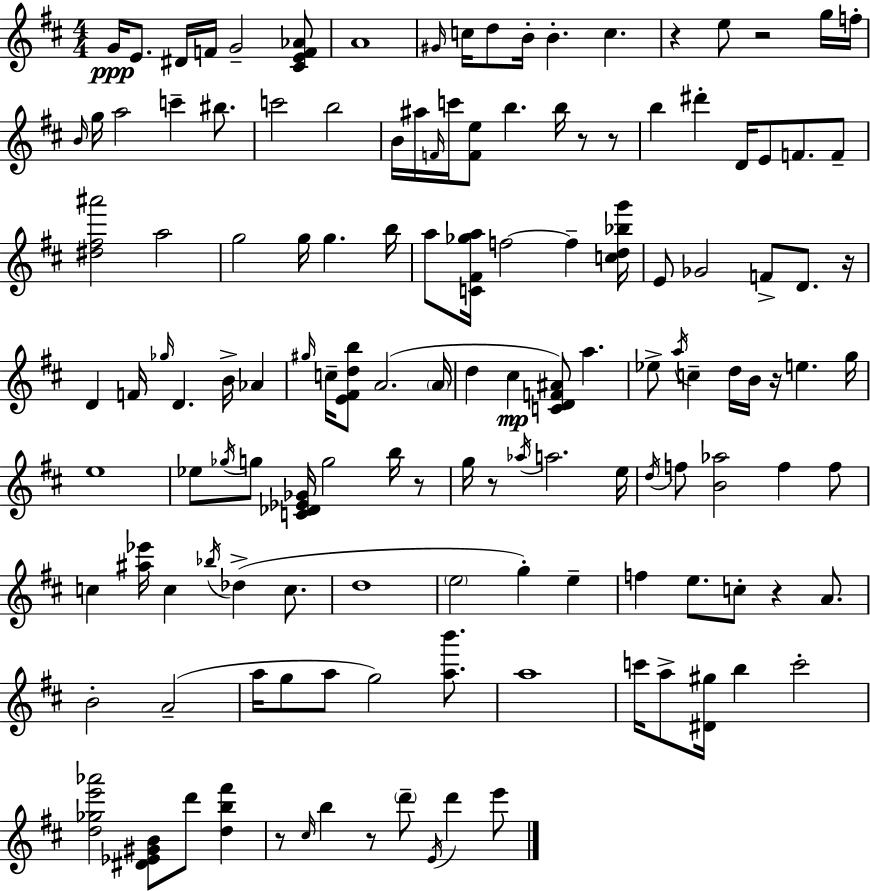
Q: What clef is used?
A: treble